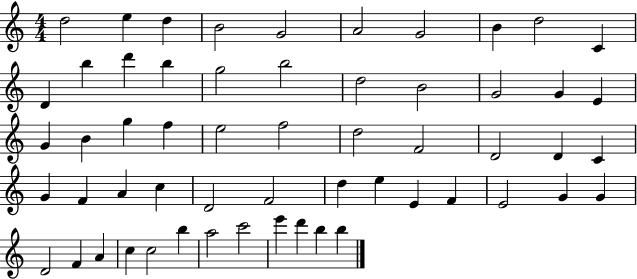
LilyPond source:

{
  \clef treble
  \numericTimeSignature
  \time 4/4
  \key c \major
  d''2 e''4 d''4 | b'2 g'2 | a'2 g'2 | b'4 d''2 c'4 | \break d'4 b''4 d'''4 b''4 | g''2 b''2 | d''2 b'2 | g'2 g'4 e'4 | \break g'4 b'4 g''4 f''4 | e''2 f''2 | d''2 f'2 | d'2 d'4 c'4 | \break g'4 f'4 a'4 c''4 | d'2 f'2 | d''4 e''4 e'4 f'4 | e'2 g'4 g'4 | \break d'2 f'4 a'4 | c''4 c''2 b''4 | a''2 c'''2 | e'''4 d'''4 b''4 b''4 | \break \bar "|."
}